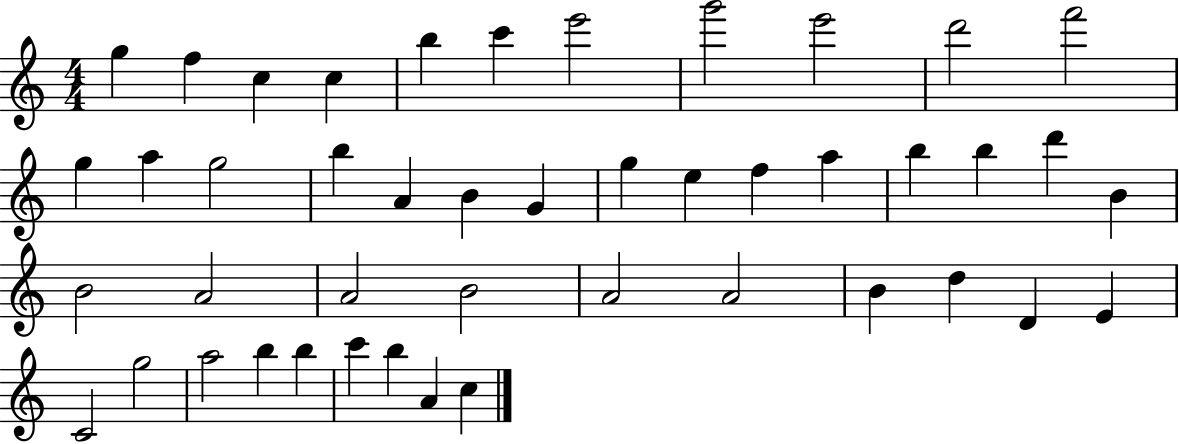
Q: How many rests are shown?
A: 0